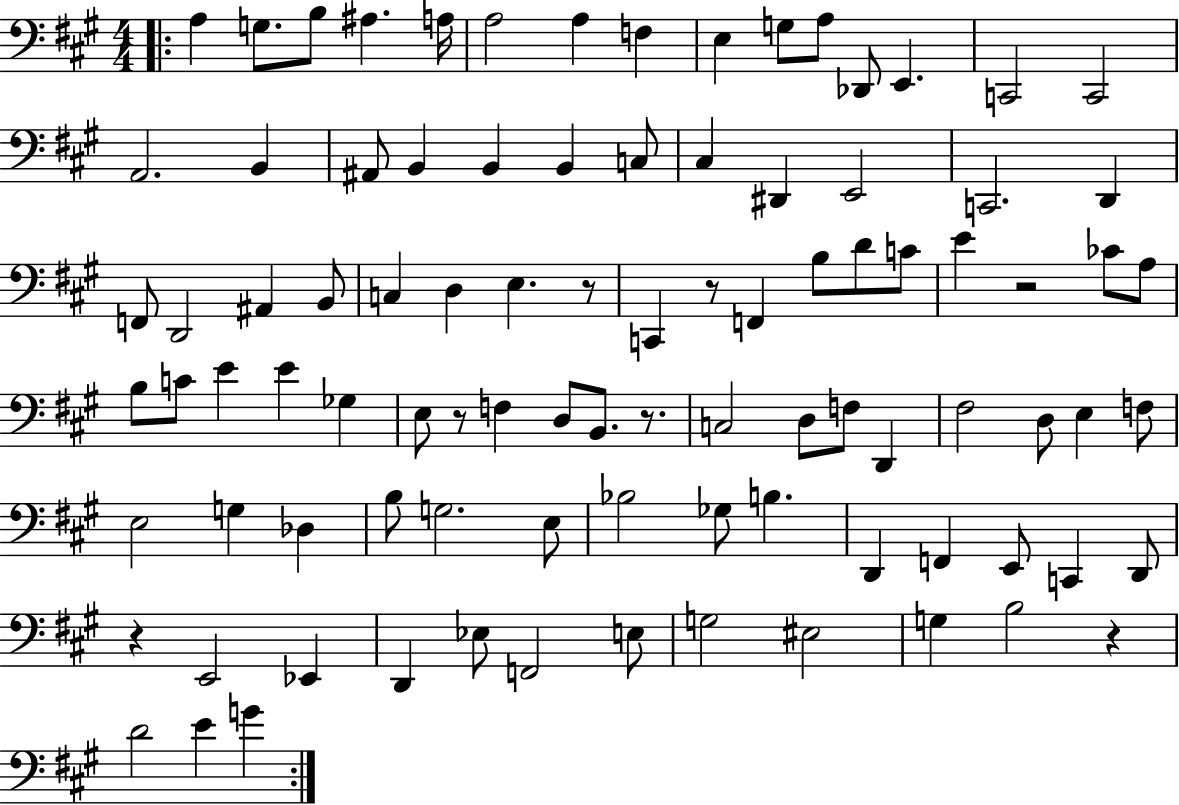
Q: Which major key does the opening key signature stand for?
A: A major